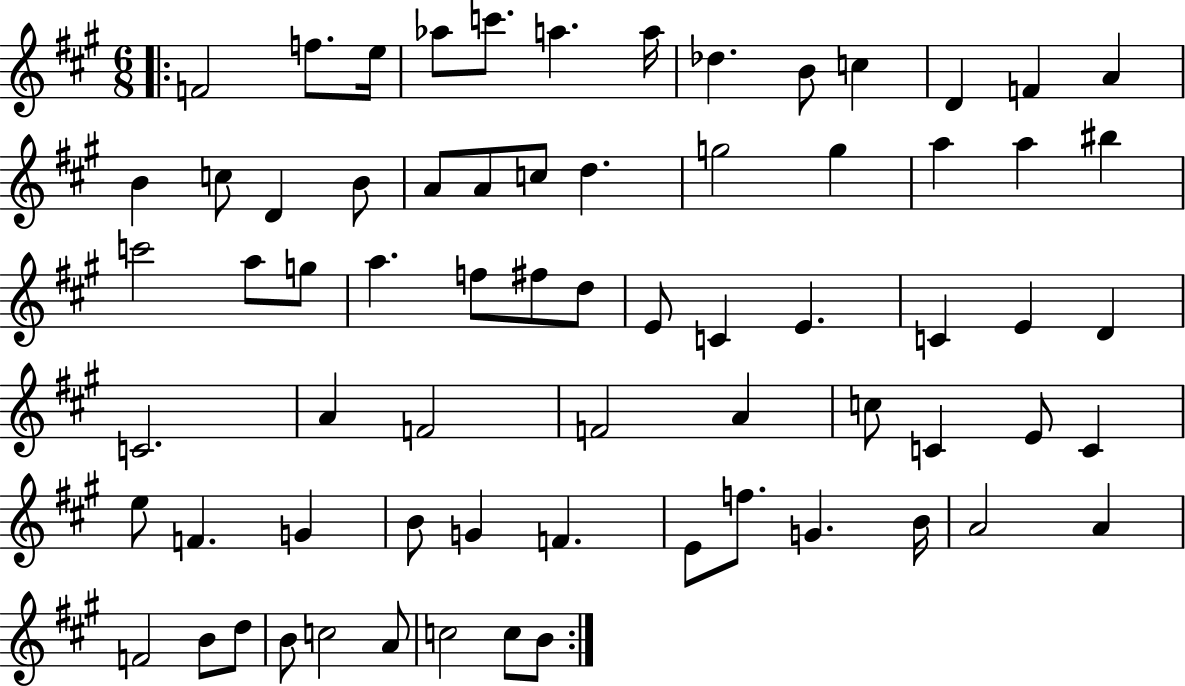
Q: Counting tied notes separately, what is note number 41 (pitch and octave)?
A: A4